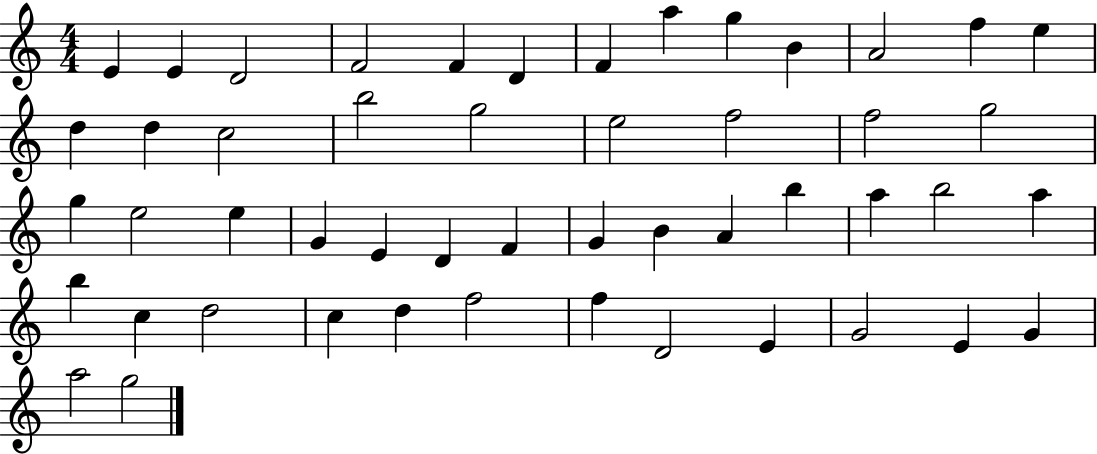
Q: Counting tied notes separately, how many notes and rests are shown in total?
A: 50